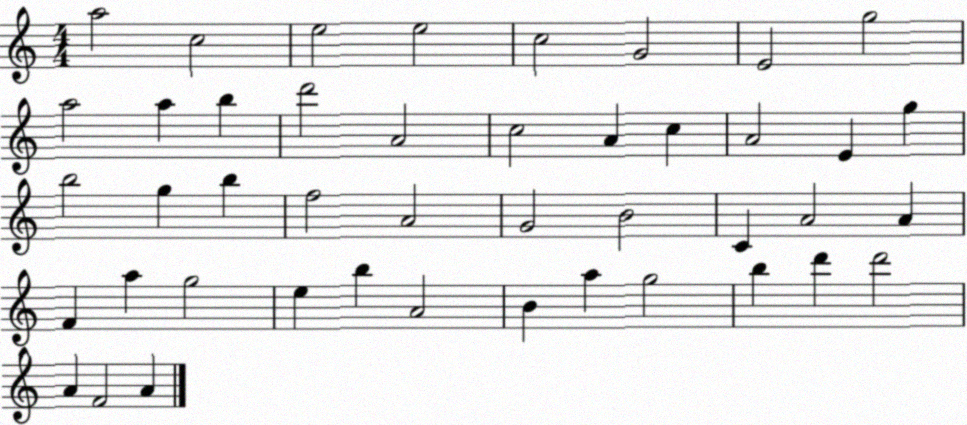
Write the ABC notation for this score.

X:1
T:
M:4/4
L:1/8
K:C
a4 c4 | e4 e4 | c4 G4 | E4 g4 |
a4 a2 b2 | d'4 A4 | c4 A2 c2 | A4 E2 g2 |
b4 g2 b2 | f4 A4 | G4 B4 | C2 A4 A2 |
F2 a2 g4 | e2 b2 A4 | B2 a2 g4 | b2 d'2 d'4 |
A2 F4 A2 |]